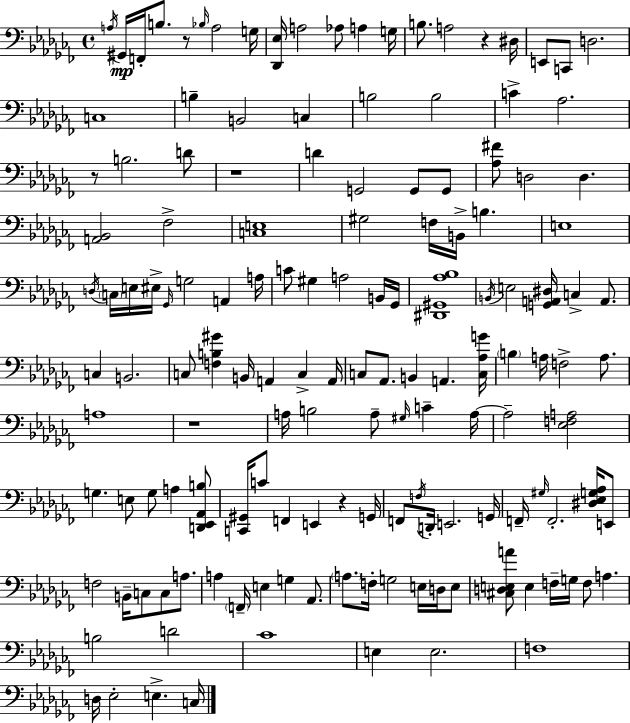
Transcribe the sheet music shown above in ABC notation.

X:1
T:
M:C
L:1/8
K:Abm clef=bass
{/=A,/2} !mp!^G,,/2 .=F,,/2 =B,3/2 z {_B,/2} =A,4 =G,/2 | [D,,E,]/2 =A,4 _A, =A,2 =G,/2 | =B,3/2 =A,4 z2 ^D,/2 | =E,, =C,, =D,6 |
=C,8 | !tenuto!=B,2 =B,,4 =C,2 | =B,4 =B,4 | !accent!=C2 A,6 |
z =B,6 =D | z8 | =D2 =G,,4 =G,, =G,, | [A,^F] =D,4 =D,3 |
[=A,,B,,]4 !accent!F,4 | [=C,=E,]8 | ^G,4 =F,/2 !accent!=B,,/2 =B,3 | =E,8 |
{/=D,/2} =C,/2 =E,/2 !accent!^E,/2 {G,,/2} =G,4 =A,,2 =A,/2 | =C ^G,2 =A,4 =B,,/2 _G,,/2 | [^D,,^G,,A,B,]8 | {/=B,,/2} =E,4 [=G,,=A,,^D,]/2 !accent!=C,2 =A,,3/2 |
=C,2 =B,,6 | =C, [=F,=B,^G]2 =B,,/2 =A,,2 !accent!=C,2 =A,,/2 | =C, A,,3/2 =B,,2 =A,,3 [=C,_A,=G]/2 | =B,2 =A,/2 !accent!=F,4 =A,3/2 |
=A,8 | z8 | =A,/2 =B,4 !tenuto!=A, {^G,/2} !tenuto!=C2 =A,/2- | !tenuto!=A,4 [E,=F,=A,]4 |
=G,3 =E, =G, =A,2 [=D,,_E,,_A,,=B,] | [=C,,^G,,]/2 =C =F,,2 =E,,2 z2 =G,,/2 | =F,, {/=F,/2} .=D,,/2 =E,,6 =G,,/2 | !tenuto!=F,,/2 {^G,/2} .=F,,6 [^D,E,=G,A,]/2 =E,, |
=F,4 !tenuto!=B,,/2 =C, =C, =A,3/2 | =A,2 !tenuto!=F,,/2 =E,2 =G,2 _A,,3/2 | =A,3/2 .=F,/2 =G,4 =E,/2 =D,/2 =E, | [^C,=D,=E,=A] =E,2 !tenuto!=F,/2 =G,/2 =F, =A,3 |
=B,4 =D4 | C8 | =E,2 =E,6 | =F,8 |
=D,/2 .E,4 !accent!=E,3 =C,/2 |]